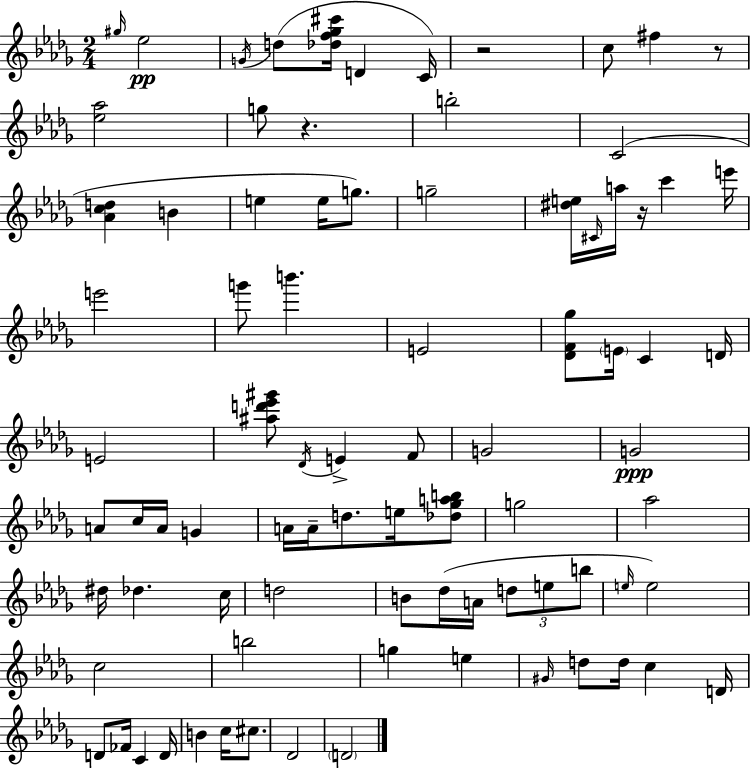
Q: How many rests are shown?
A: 4